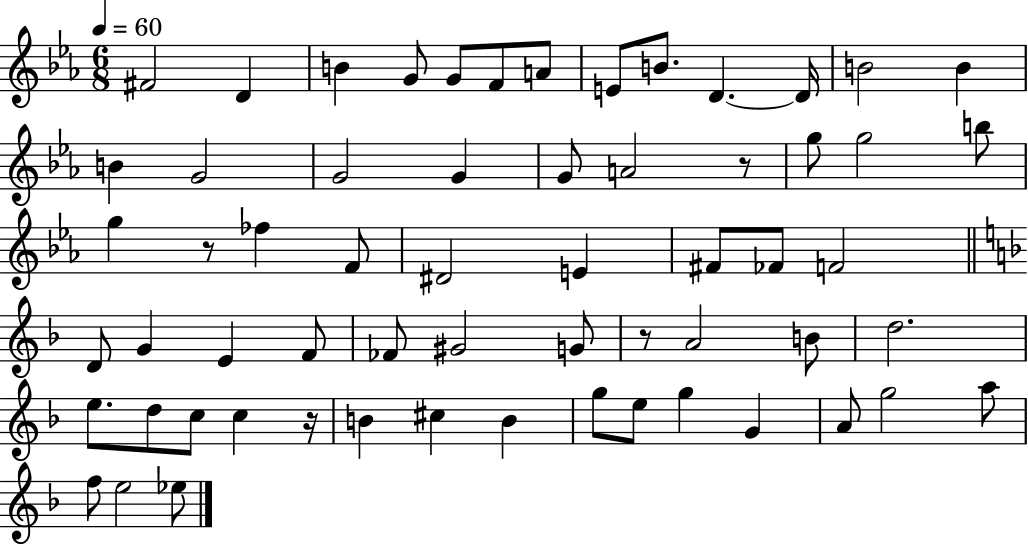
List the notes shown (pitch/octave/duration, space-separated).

F#4/h D4/q B4/q G4/e G4/e F4/e A4/e E4/e B4/e. D4/q. D4/s B4/h B4/q B4/q G4/h G4/h G4/q G4/e A4/h R/e G5/e G5/h B5/e G5/q R/e Fb5/q F4/e D#4/h E4/q F#4/e Fb4/e F4/h D4/e G4/q E4/q F4/e Fb4/e G#4/h G4/e R/e A4/h B4/e D5/h. E5/e. D5/e C5/e C5/q R/s B4/q C#5/q B4/q G5/e E5/e G5/q G4/q A4/e G5/h A5/e F5/e E5/h Eb5/e